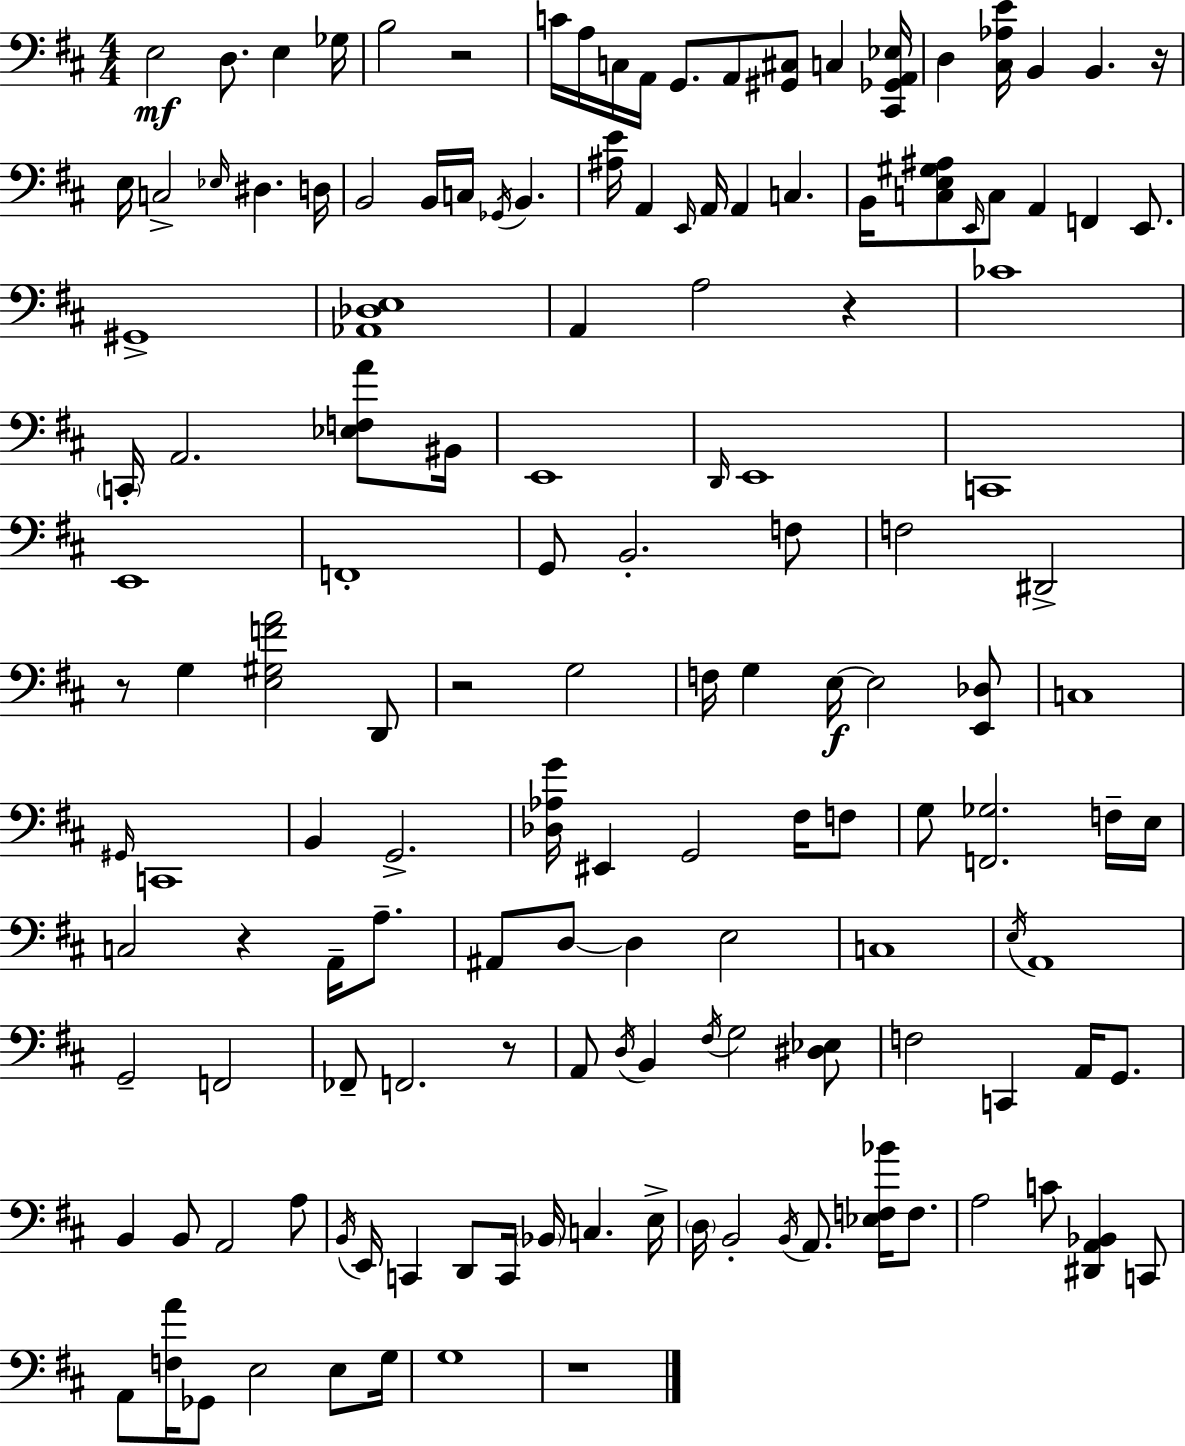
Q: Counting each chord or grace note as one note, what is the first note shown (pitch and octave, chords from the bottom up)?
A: E3